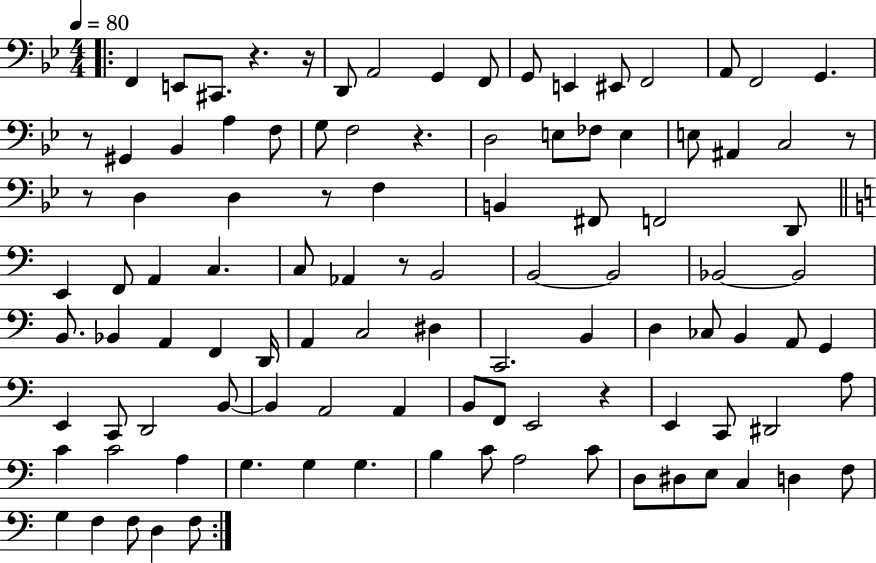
F2/q E2/e C#2/e. R/q. R/s D2/e A2/h G2/q F2/e G2/e E2/q E#2/e F2/h A2/e F2/h G2/q. R/e G#2/q Bb2/q A3/q F3/e G3/e F3/h R/q. D3/h E3/e Fb3/e E3/q E3/e A#2/q C3/h R/e R/e D3/q D3/q R/e F3/q B2/q F#2/e F2/h D2/e E2/q F2/e A2/q C3/q. C3/e Ab2/q R/e B2/h B2/h B2/h Bb2/h Bb2/h B2/e. Bb2/q A2/q F2/q D2/s A2/q C3/h D#3/q C2/h. B2/q D3/q Cb3/e B2/q A2/e G2/q E2/q C2/e D2/h B2/e B2/q A2/h A2/q B2/e F2/e E2/h R/q E2/q C2/e D#2/h A3/e C4/q C4/h A3/q G3/q. G3/q G3/q. B3/q C4/e A3/h C4/e D3/e D#3/e E3/e C3/q D3/q F3/e G3/q F3/q F3/e D3/q F3/e